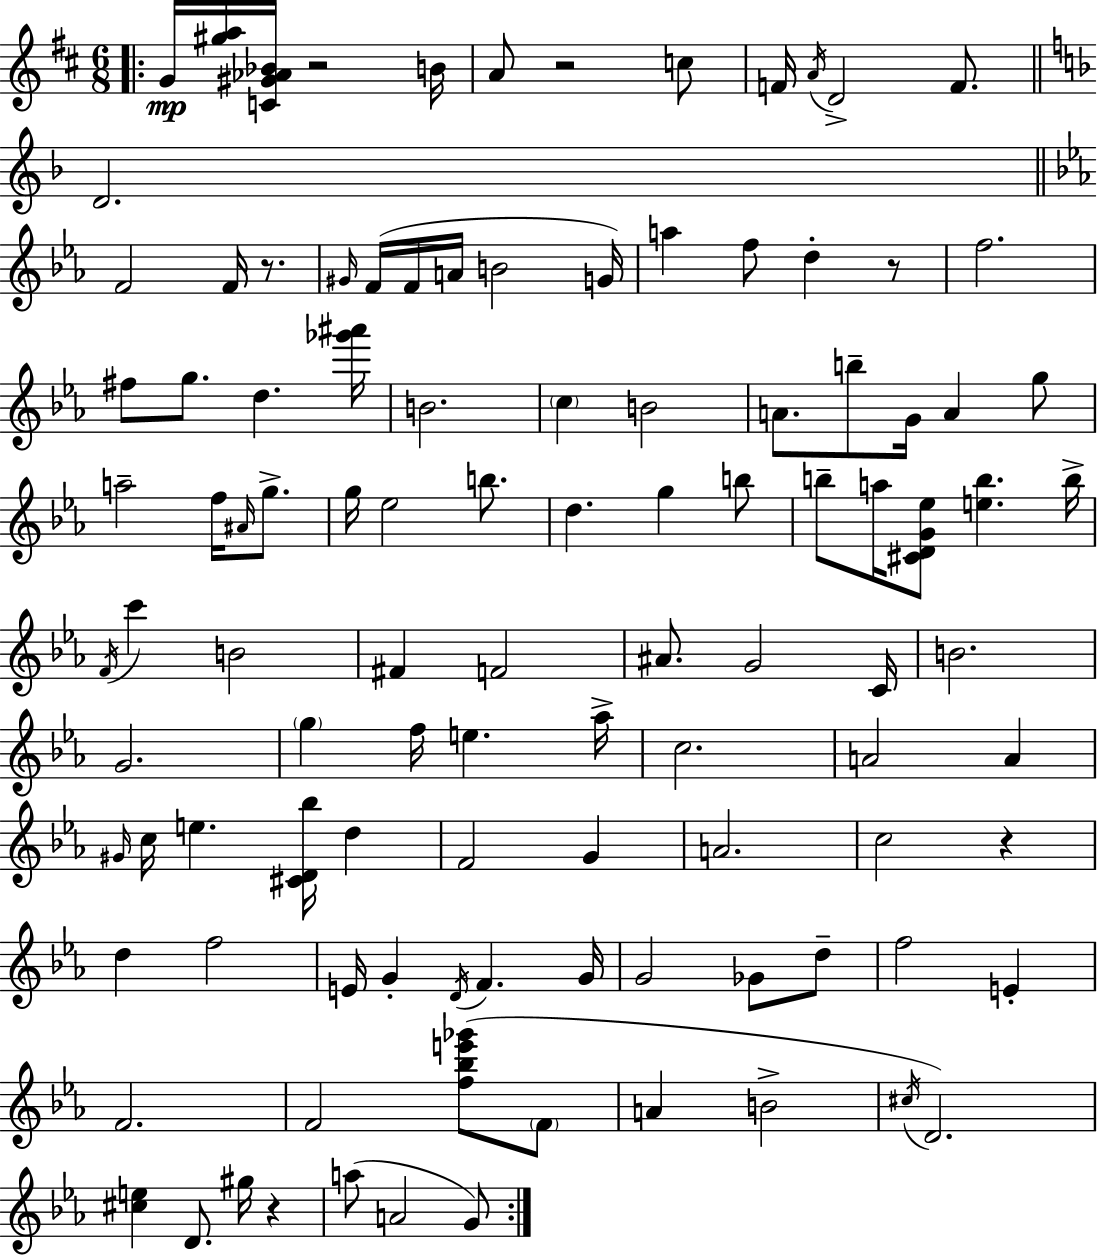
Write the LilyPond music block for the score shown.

{
  \clef treble
  \numericTimeSignature
  \time 6/8
  \key d \major
  \repeat volta 2 { \bar ".|:" g'16\mp <gis'' a''>16 <c' gis' aes' bes'>16 r2 b'16 | a'8 r2 c''8 | f'16 \acciaccatura { a'16 } d'2-> f'8. | \bar "||" \break \key f \major d'2. | \bar "||" \break \key ees \major f'2 f'16 r8. | \grace { gis'16 }( f'16 f'16 a'16 b'2 g'16) | a''4 f''8 d''4-. r8 | f''2. | \break fis''8 g''8. d''4. <ges''' ais'''>16 | b'2. | \parenthesize c''4 b'2 | a'8. b''8-- g'16 a'4 g''8 | \break a''2-- f''16 \grace { ais'16 } g''8.-> | g''16 ees''2 b''8. | d''4. g''4 b''8 | b''8-- a''16 <cis' d' g' ees''>8 <e'' b''>4. b''16-> | \break \acciaccatura { f'16 } c'''4 b'2 | fis'4 f'2 | ais'8. g'2 c'16 | b'2. | \break g'2. | \parenthesize g''4 f''16 e''4. aes''16-> | c''2. | a'2 a'4 | \break \grace { gis'16 } c''16 e''4. <cis' d' bes''>16 d''4 | f'2 g'4 | a'2. | c''2 r4 | \break d''4 f''2 | e'16 g'4-. \acciaccatura { d'16 } f'4. g'16 | g'2 ges'8 d''8-- | f''2 e'4-. | \break f'2. | f'2 <f'' bes'' e''' ges'''>8( \parenthesize f'8 | a'4 b'2-> | \acciaccatura { cis''16 } d'2.) | \break <cis'' e''>4 d'8. gis''16 r4 | a''8( a'2 g'8) | }
}